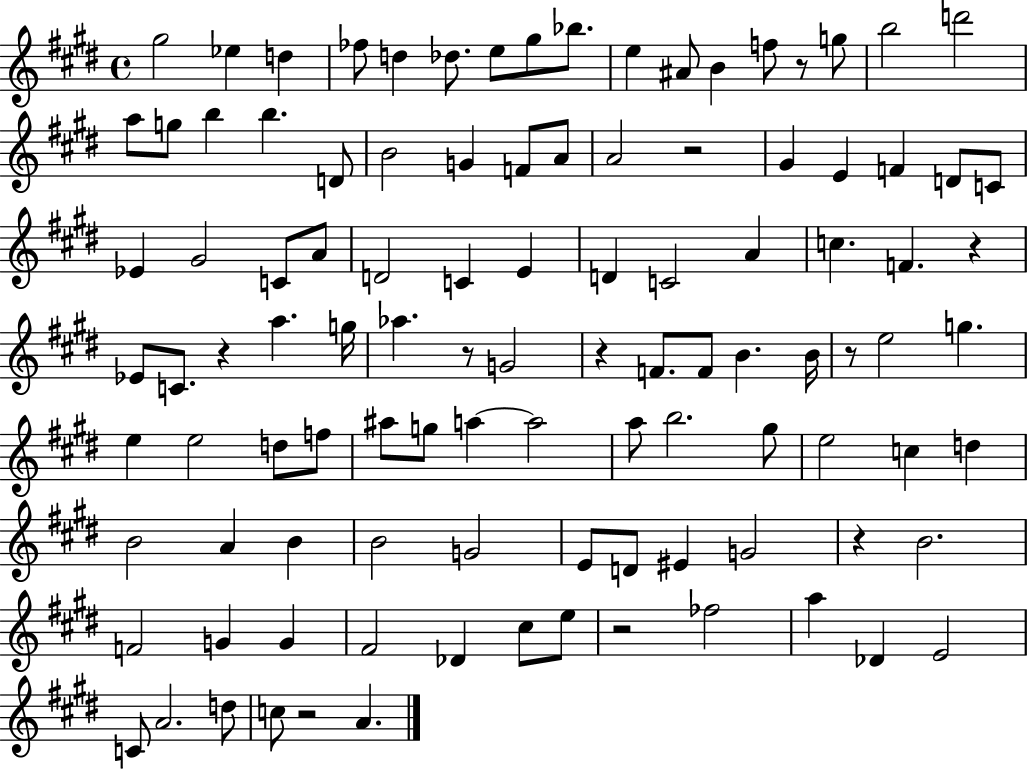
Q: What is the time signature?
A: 4/4